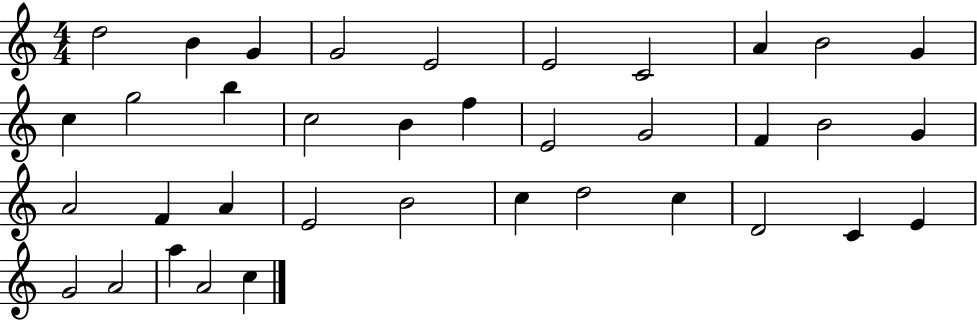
{
  \clef treble
  \numericTimeSignature
  \time 4/4
  \key c \major
  d''2 b'4 g'4 | g'2 e'2 | e'2 c'2 | a'4 b'2 g'4 | \break c''4 g''2 b''4 | c''2 b'4 f''4 | e'2 g'2 | f'4 b'2 g'4 | \break a'2 f'4 a'4 | e'2 b'2 | c''4 d''2 c''4 | d'2 c'4 e'4 | \break g'2 a'2 | a''4 a'2 c''4 | \bar "|."
}